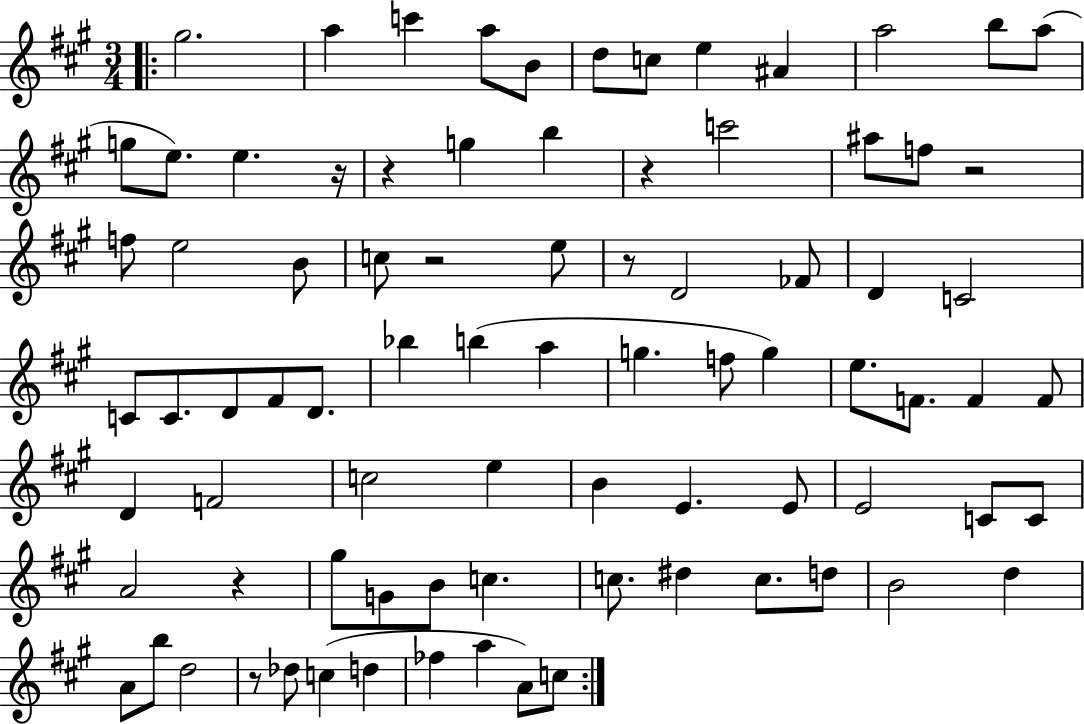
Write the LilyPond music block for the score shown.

{
  \clef treble
  \numericTimeSignature
  \time 3/4
  \key a \major
  \repeat volta 2 { \bar ".|:" gis''2. | a''4 c'''4 a''8 b'8 | d''8 c''8 e''4 ais'4 | a''2 b''8 a''8( | \break g''8 e''8.) e''4. r16 | r4 g''4 b''4 | r4 c'''2 | ais''8 f''8 r2 | \break f''8 e''2 b'8 | c''8 r2 e''8 | r8 d'2 fes'8 | d'4 c'2 | \break c'8 c'8. d'8 fis'8 d'8. | bes''4 b''4( a''4 | g''4. f''8 g''4) | e''8. f'8. f'4 f'8 | \break d'4 f'2 | c''2 e''4 | b'4 e'4. e'8 | e'2 c'8 c'8 | \break a'2 r4 | gis''8 g'8 b'8 c''4. | c''8. dis''4 c''8. d''8 | b'2 d''4 | \break a'8 b''8 d''2 | r8 des''8 c''4( d''4 | fes''4 a''4 a'8) c''8 | }
}